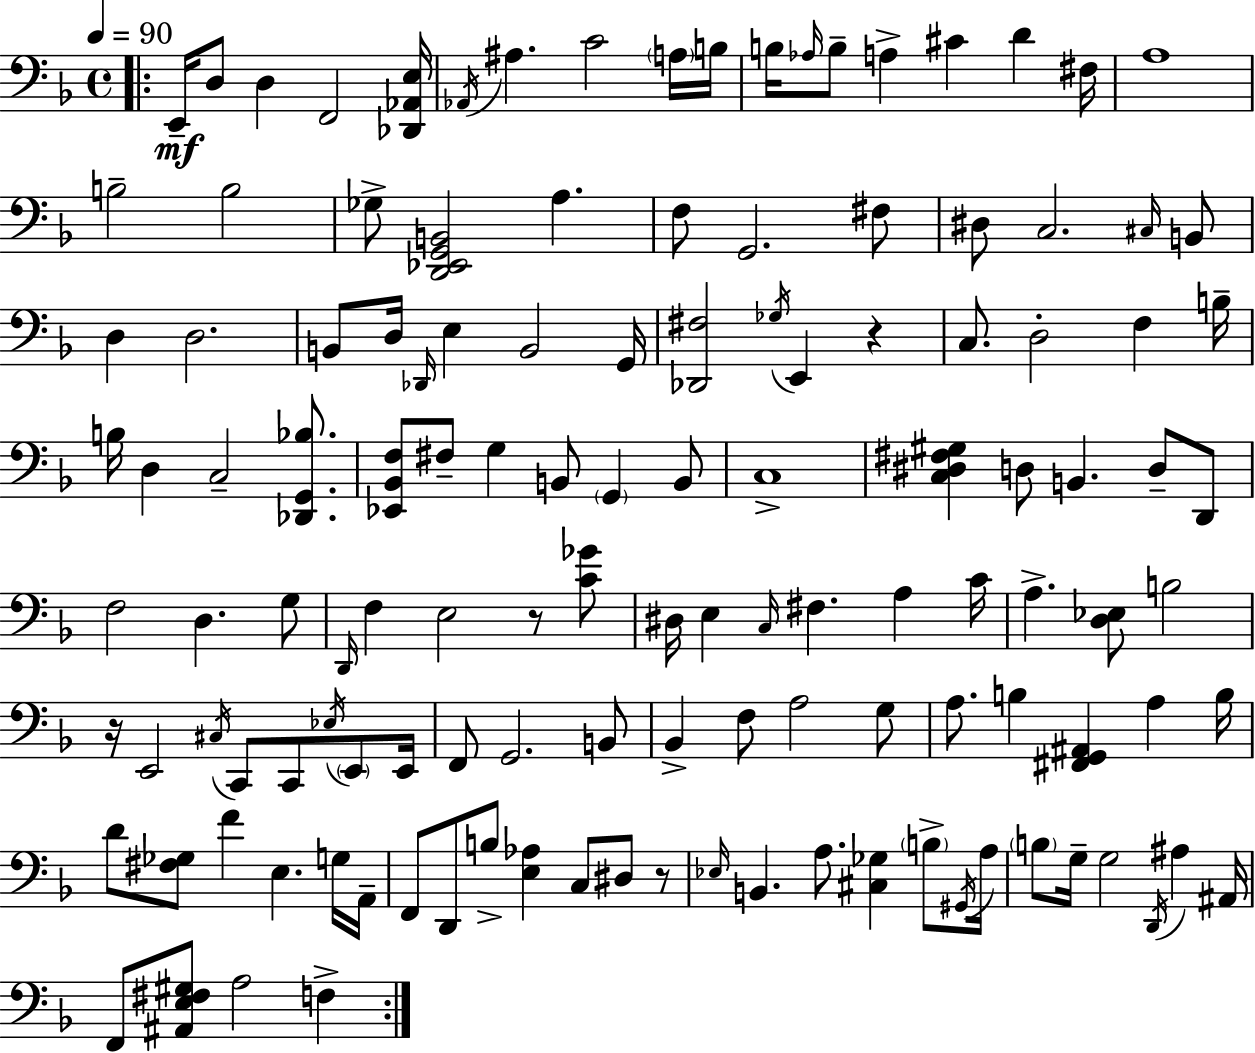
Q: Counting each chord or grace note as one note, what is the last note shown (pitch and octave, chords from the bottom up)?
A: F3